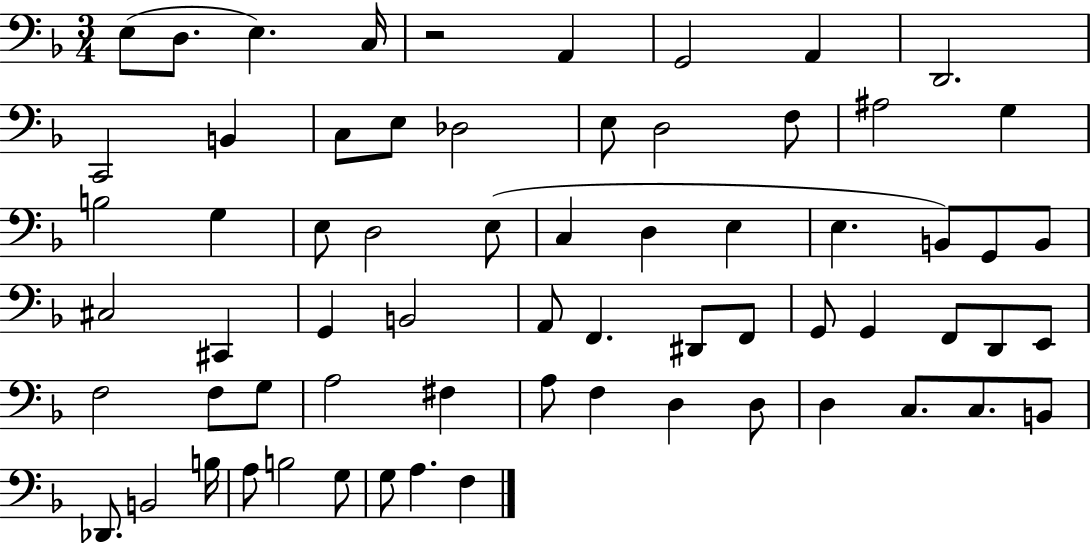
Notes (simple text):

E3/e D3/e. E3/q. C3/s R/h A2/q G2/h A2/q D2/h. C2/h B2/q C3/e E3/e Db3/h E3/e D3/h F3/e A#3/h G3/q B3/h G3/q E3/e D3/h E3/e C3/q D3/q E3/q E3/q. B2/e G2/e B2/e C#3/h C#2/q G2/q B2/h A2/e F2/q. D#2/e F2/e G2/e G2/q F2/e D2/e E2/e F3/h F3/e G3/e A3/h F#3/q A3/e F3/q D3/q D3/e D3/q C3/e. C3/e. B2/e Db2/e. B2/h B3/s A3/e B3/h G3/e G3/e A3/q. F3/q